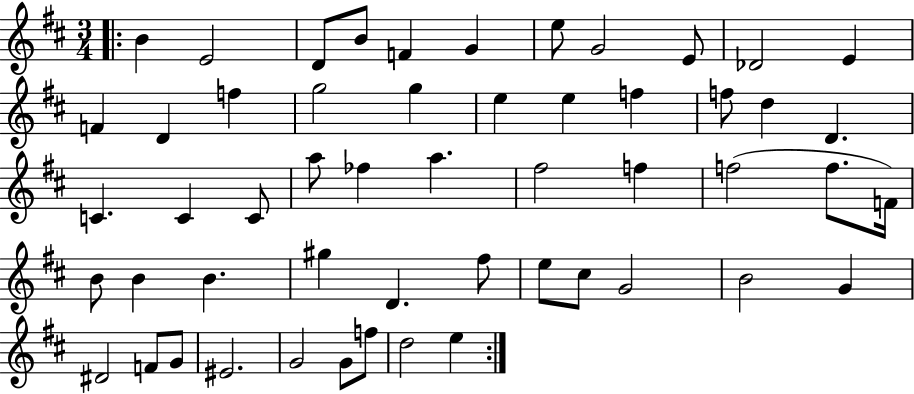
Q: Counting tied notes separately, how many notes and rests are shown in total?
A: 53